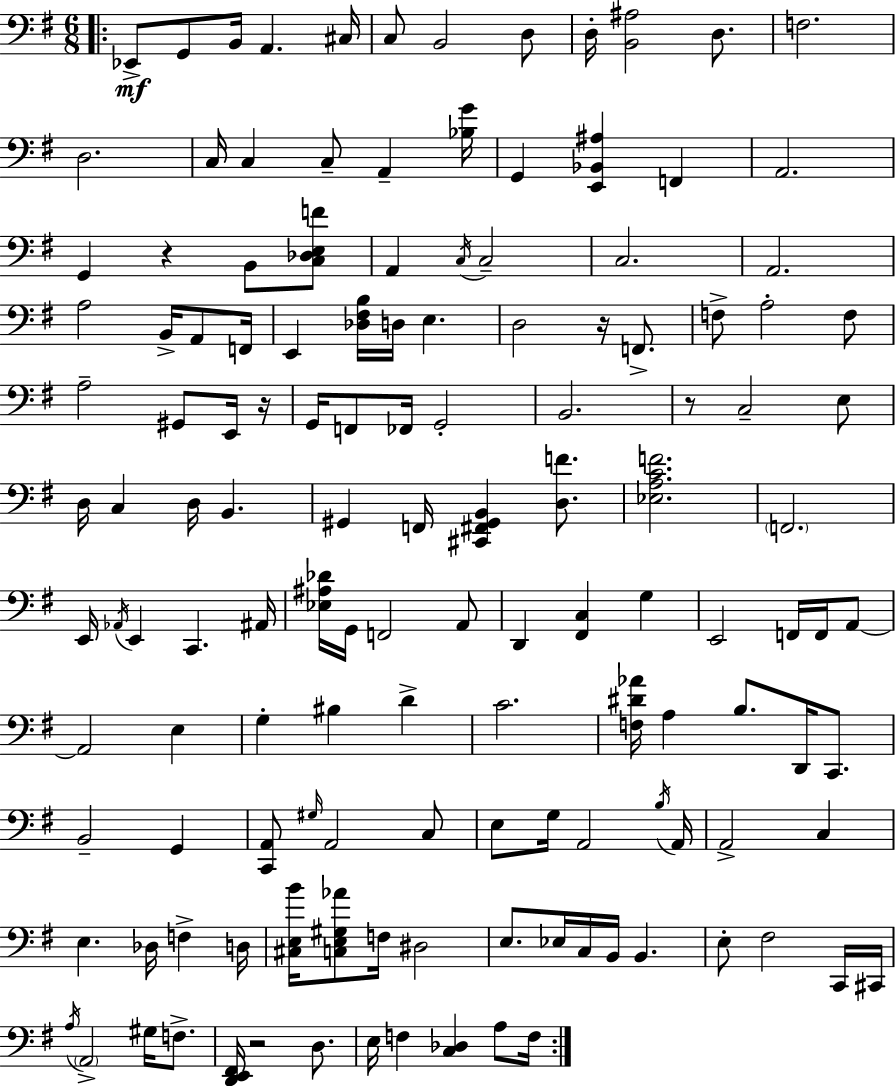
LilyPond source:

{
  \clef bass
  \numericTimeSignature
  \time 6/8
  \key e \minor
  \repeat volta 2 { \bar ".|:" ees,8->\mf g,8 b,16 a,4. cis16 | c8 b,2 d8 | d16-. <b, ais>2 d8. | f2. | \break d2. | c16 c4 c8-- a,4-- <bes g'>16 | g,4 <e, bes, ais>4 f,4 | a,2. | \break g,4 r4 b,8 <c des e f'>8 | a,4 \acciaccatura { c16 } c2-- | c2. | a,2. | \break a2 b,16-> a,8 f,16 | e,4 <des fis b>16 d16 e4. | d2 r16 f,8.-> | f8-> a2-. f8 | \break a2-- gis,8 e,16 r16 | g,16 f,8 fes,16 g,2-. | b,2. | r8 c2-- e8 | \break d16 c4 d16 b,4. | gis,4 f,16 <cis, fis, gis, b,>4 <d f'>8. | <ees a c' f'>2. | \parenthesize f,2. | \break e,16 \acciaccatura { aes,16 } e,4 c,4. ais,16 | <ees ais des'>16 g,16 f,2 a,8 | d,4 <fis, c>4 g4 | e,2 f,16 f,16 a,8~ | \break a,2 e4 | g4-. bis4 d'4-> | c'2. | <f dis' aes'>16 a4 b8. d,16 c,8. | \break b,2-- g,4 | <c, a,>8 \grace { gis16 } a,2 c8 | e8 g16 a,2 \acciaccatura { b16 } a,16 | a,2-> c4 | \break e4. des16 f4-> d16 | <cis e b'>16 <c e gis aes'>8 f16 dis2 | e8. ees16 c16 b,16 b,4. | e8-. fis2 c,16 cis,16 | \break \acciaccatura { a16 } \parenthesize a,2-> gis16 f8.-> | <d, e, fis,>16 r2 d8. | e16 f4 <c des>4 a8 f16 | }
}